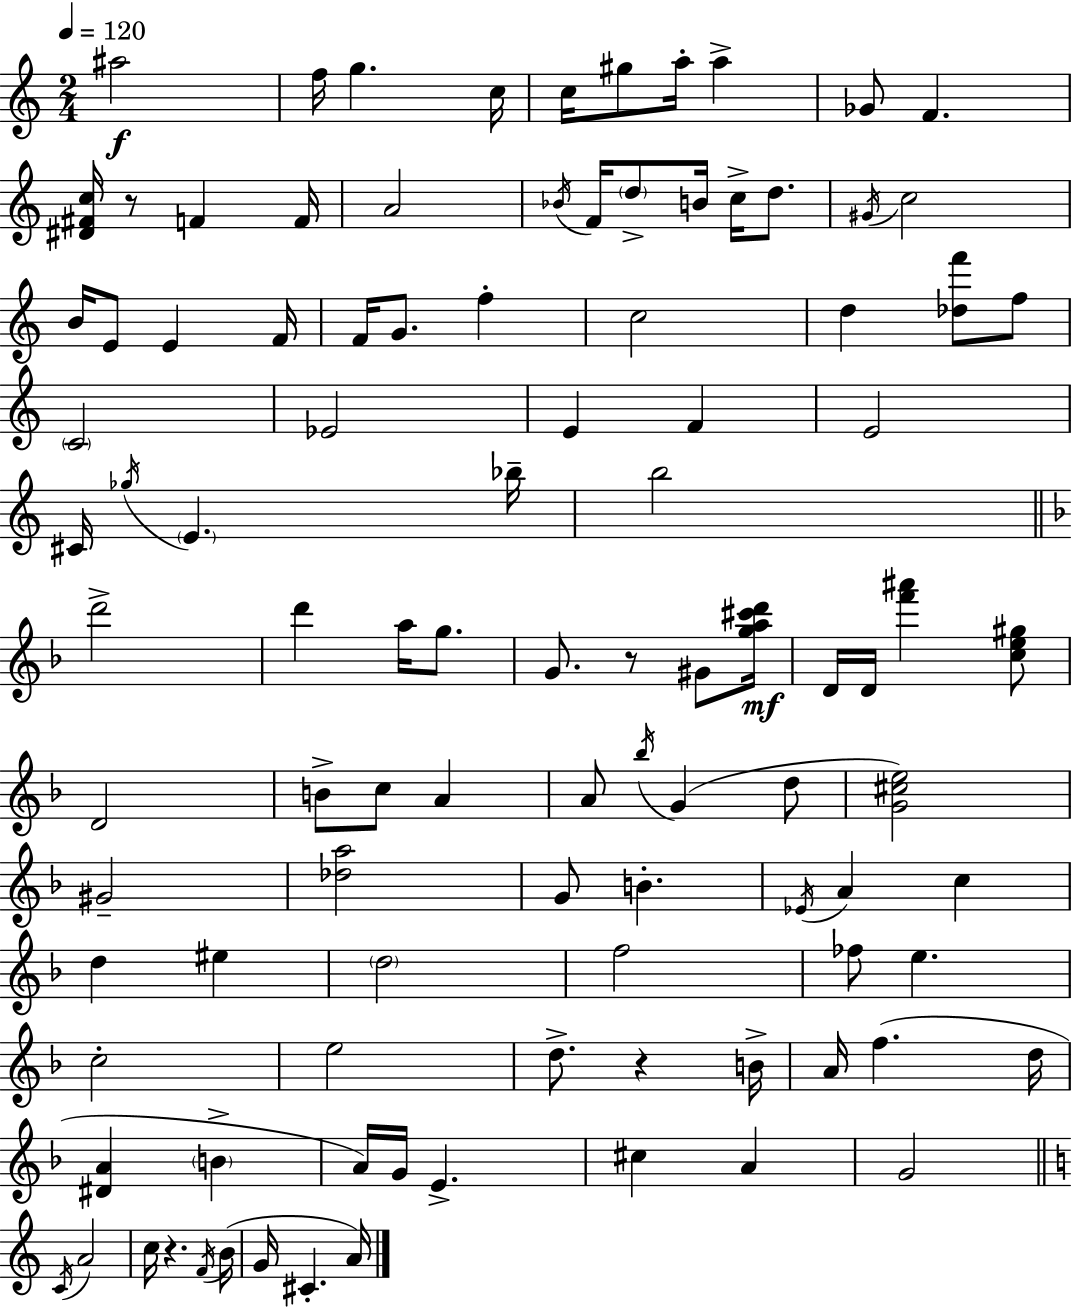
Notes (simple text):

A#5/h F5/s G5/q. C5/s C5/s G#5/e A5/s A5/q Gb4/e F4/q. [D#4,F#4,C5]/s R/e F4/q F4/s A4/h {Bb4/s} F4/s D5/e B4/s C5/s D5/e. {G#4/s} C5/h B4/s E4/e E4/q F4/s F4/s G4/e. F5/q C5/h D5/q [Db5,F6]/e F5/e C4/h Eb4/h E4/q F4/q E4/h C#4/s {Gb5/s} E4/q. Bb5/s B5/h D6/h D6/q A5/s G5/e. G4/e. R/e G#4/e [G5,A5,C#6,D6]/s D4/s D4/s [F6,A#6]/q [C5,E5,G#5]/e D4/h B4/e C5/e A4/q A4/e {Bb5/s} G4/q D5/e [G4,C#5,E5]/h G#4/h [Db5,A5]/h G4/e B4/q. {Eb4/s} A4/q C5/q D5/q E#5/q D5/h F5/h Fb5/e E5/q. C5/h E5/h D5/e. R/q B4/s A4/s F5/q. D5/s [D#4,A4]/q B4/q A4/s G4/s E4/q. C#5/q A4/q G4/h {C4/s} A4/h C5/s R/q. {F4/s} B4/s G4/s C#4/q. A4/s